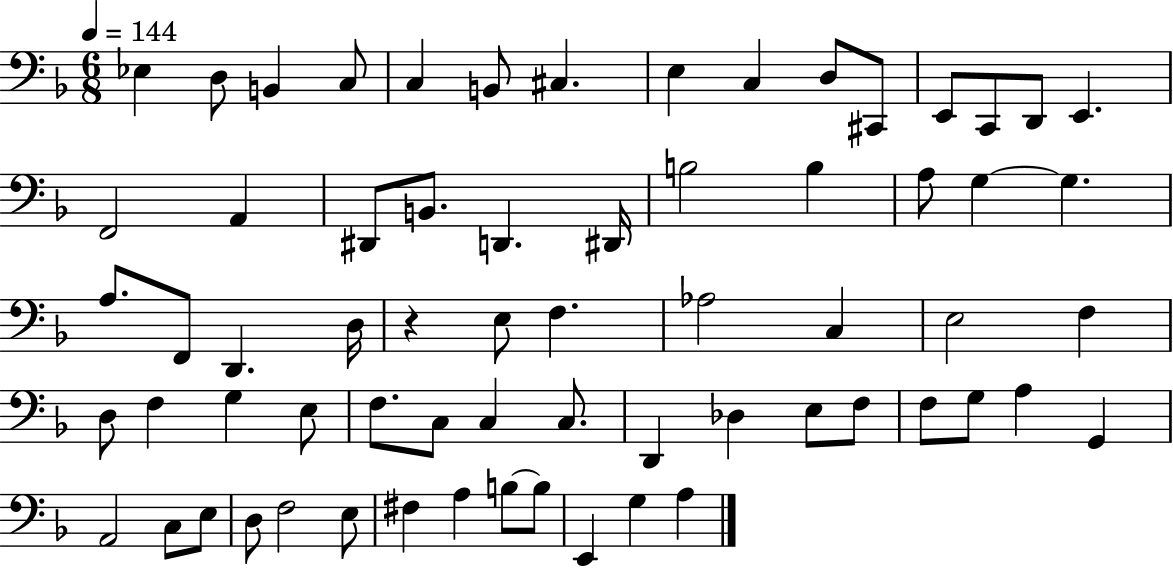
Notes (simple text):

Eb3/q D3/e B2/q C3/e C3/q B2/e C#3/q. E3/q C3/q D3/e C#2/e E2/e C2/e D2/e E2/q. F2/h A2/q D#2/e B2/e. D2/q. D#2/s B3/h B3/q A3/e G3/q G3/q. A3/e. F2/e D2/q. D3/s R/q E3/e F3/q. Ab3/h C3/q E3/h F3/q D3/e F3/q G3/q E3/e F3/e. C3/e C3/q C3/e. D2/q Db3/q E3/e F3/e F3/e G3/e A3/q G2/q A2/h C3/e E3/e D3/e F3/h E3/e F#3/q A3/q B3/e B3/e E2/q G3/q A3/q